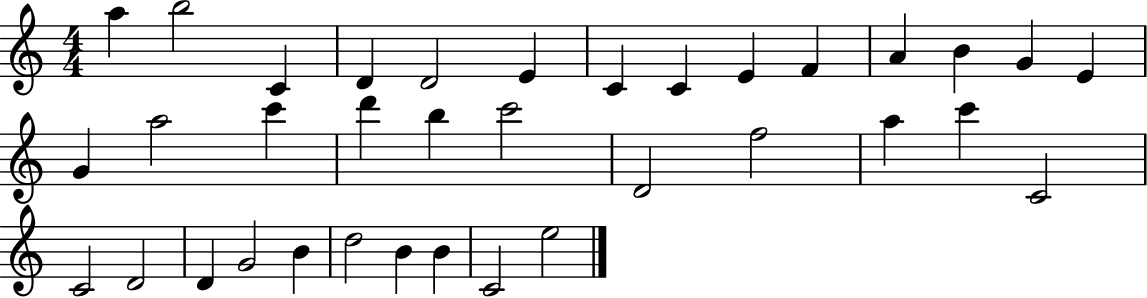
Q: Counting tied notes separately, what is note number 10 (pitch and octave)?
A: F4